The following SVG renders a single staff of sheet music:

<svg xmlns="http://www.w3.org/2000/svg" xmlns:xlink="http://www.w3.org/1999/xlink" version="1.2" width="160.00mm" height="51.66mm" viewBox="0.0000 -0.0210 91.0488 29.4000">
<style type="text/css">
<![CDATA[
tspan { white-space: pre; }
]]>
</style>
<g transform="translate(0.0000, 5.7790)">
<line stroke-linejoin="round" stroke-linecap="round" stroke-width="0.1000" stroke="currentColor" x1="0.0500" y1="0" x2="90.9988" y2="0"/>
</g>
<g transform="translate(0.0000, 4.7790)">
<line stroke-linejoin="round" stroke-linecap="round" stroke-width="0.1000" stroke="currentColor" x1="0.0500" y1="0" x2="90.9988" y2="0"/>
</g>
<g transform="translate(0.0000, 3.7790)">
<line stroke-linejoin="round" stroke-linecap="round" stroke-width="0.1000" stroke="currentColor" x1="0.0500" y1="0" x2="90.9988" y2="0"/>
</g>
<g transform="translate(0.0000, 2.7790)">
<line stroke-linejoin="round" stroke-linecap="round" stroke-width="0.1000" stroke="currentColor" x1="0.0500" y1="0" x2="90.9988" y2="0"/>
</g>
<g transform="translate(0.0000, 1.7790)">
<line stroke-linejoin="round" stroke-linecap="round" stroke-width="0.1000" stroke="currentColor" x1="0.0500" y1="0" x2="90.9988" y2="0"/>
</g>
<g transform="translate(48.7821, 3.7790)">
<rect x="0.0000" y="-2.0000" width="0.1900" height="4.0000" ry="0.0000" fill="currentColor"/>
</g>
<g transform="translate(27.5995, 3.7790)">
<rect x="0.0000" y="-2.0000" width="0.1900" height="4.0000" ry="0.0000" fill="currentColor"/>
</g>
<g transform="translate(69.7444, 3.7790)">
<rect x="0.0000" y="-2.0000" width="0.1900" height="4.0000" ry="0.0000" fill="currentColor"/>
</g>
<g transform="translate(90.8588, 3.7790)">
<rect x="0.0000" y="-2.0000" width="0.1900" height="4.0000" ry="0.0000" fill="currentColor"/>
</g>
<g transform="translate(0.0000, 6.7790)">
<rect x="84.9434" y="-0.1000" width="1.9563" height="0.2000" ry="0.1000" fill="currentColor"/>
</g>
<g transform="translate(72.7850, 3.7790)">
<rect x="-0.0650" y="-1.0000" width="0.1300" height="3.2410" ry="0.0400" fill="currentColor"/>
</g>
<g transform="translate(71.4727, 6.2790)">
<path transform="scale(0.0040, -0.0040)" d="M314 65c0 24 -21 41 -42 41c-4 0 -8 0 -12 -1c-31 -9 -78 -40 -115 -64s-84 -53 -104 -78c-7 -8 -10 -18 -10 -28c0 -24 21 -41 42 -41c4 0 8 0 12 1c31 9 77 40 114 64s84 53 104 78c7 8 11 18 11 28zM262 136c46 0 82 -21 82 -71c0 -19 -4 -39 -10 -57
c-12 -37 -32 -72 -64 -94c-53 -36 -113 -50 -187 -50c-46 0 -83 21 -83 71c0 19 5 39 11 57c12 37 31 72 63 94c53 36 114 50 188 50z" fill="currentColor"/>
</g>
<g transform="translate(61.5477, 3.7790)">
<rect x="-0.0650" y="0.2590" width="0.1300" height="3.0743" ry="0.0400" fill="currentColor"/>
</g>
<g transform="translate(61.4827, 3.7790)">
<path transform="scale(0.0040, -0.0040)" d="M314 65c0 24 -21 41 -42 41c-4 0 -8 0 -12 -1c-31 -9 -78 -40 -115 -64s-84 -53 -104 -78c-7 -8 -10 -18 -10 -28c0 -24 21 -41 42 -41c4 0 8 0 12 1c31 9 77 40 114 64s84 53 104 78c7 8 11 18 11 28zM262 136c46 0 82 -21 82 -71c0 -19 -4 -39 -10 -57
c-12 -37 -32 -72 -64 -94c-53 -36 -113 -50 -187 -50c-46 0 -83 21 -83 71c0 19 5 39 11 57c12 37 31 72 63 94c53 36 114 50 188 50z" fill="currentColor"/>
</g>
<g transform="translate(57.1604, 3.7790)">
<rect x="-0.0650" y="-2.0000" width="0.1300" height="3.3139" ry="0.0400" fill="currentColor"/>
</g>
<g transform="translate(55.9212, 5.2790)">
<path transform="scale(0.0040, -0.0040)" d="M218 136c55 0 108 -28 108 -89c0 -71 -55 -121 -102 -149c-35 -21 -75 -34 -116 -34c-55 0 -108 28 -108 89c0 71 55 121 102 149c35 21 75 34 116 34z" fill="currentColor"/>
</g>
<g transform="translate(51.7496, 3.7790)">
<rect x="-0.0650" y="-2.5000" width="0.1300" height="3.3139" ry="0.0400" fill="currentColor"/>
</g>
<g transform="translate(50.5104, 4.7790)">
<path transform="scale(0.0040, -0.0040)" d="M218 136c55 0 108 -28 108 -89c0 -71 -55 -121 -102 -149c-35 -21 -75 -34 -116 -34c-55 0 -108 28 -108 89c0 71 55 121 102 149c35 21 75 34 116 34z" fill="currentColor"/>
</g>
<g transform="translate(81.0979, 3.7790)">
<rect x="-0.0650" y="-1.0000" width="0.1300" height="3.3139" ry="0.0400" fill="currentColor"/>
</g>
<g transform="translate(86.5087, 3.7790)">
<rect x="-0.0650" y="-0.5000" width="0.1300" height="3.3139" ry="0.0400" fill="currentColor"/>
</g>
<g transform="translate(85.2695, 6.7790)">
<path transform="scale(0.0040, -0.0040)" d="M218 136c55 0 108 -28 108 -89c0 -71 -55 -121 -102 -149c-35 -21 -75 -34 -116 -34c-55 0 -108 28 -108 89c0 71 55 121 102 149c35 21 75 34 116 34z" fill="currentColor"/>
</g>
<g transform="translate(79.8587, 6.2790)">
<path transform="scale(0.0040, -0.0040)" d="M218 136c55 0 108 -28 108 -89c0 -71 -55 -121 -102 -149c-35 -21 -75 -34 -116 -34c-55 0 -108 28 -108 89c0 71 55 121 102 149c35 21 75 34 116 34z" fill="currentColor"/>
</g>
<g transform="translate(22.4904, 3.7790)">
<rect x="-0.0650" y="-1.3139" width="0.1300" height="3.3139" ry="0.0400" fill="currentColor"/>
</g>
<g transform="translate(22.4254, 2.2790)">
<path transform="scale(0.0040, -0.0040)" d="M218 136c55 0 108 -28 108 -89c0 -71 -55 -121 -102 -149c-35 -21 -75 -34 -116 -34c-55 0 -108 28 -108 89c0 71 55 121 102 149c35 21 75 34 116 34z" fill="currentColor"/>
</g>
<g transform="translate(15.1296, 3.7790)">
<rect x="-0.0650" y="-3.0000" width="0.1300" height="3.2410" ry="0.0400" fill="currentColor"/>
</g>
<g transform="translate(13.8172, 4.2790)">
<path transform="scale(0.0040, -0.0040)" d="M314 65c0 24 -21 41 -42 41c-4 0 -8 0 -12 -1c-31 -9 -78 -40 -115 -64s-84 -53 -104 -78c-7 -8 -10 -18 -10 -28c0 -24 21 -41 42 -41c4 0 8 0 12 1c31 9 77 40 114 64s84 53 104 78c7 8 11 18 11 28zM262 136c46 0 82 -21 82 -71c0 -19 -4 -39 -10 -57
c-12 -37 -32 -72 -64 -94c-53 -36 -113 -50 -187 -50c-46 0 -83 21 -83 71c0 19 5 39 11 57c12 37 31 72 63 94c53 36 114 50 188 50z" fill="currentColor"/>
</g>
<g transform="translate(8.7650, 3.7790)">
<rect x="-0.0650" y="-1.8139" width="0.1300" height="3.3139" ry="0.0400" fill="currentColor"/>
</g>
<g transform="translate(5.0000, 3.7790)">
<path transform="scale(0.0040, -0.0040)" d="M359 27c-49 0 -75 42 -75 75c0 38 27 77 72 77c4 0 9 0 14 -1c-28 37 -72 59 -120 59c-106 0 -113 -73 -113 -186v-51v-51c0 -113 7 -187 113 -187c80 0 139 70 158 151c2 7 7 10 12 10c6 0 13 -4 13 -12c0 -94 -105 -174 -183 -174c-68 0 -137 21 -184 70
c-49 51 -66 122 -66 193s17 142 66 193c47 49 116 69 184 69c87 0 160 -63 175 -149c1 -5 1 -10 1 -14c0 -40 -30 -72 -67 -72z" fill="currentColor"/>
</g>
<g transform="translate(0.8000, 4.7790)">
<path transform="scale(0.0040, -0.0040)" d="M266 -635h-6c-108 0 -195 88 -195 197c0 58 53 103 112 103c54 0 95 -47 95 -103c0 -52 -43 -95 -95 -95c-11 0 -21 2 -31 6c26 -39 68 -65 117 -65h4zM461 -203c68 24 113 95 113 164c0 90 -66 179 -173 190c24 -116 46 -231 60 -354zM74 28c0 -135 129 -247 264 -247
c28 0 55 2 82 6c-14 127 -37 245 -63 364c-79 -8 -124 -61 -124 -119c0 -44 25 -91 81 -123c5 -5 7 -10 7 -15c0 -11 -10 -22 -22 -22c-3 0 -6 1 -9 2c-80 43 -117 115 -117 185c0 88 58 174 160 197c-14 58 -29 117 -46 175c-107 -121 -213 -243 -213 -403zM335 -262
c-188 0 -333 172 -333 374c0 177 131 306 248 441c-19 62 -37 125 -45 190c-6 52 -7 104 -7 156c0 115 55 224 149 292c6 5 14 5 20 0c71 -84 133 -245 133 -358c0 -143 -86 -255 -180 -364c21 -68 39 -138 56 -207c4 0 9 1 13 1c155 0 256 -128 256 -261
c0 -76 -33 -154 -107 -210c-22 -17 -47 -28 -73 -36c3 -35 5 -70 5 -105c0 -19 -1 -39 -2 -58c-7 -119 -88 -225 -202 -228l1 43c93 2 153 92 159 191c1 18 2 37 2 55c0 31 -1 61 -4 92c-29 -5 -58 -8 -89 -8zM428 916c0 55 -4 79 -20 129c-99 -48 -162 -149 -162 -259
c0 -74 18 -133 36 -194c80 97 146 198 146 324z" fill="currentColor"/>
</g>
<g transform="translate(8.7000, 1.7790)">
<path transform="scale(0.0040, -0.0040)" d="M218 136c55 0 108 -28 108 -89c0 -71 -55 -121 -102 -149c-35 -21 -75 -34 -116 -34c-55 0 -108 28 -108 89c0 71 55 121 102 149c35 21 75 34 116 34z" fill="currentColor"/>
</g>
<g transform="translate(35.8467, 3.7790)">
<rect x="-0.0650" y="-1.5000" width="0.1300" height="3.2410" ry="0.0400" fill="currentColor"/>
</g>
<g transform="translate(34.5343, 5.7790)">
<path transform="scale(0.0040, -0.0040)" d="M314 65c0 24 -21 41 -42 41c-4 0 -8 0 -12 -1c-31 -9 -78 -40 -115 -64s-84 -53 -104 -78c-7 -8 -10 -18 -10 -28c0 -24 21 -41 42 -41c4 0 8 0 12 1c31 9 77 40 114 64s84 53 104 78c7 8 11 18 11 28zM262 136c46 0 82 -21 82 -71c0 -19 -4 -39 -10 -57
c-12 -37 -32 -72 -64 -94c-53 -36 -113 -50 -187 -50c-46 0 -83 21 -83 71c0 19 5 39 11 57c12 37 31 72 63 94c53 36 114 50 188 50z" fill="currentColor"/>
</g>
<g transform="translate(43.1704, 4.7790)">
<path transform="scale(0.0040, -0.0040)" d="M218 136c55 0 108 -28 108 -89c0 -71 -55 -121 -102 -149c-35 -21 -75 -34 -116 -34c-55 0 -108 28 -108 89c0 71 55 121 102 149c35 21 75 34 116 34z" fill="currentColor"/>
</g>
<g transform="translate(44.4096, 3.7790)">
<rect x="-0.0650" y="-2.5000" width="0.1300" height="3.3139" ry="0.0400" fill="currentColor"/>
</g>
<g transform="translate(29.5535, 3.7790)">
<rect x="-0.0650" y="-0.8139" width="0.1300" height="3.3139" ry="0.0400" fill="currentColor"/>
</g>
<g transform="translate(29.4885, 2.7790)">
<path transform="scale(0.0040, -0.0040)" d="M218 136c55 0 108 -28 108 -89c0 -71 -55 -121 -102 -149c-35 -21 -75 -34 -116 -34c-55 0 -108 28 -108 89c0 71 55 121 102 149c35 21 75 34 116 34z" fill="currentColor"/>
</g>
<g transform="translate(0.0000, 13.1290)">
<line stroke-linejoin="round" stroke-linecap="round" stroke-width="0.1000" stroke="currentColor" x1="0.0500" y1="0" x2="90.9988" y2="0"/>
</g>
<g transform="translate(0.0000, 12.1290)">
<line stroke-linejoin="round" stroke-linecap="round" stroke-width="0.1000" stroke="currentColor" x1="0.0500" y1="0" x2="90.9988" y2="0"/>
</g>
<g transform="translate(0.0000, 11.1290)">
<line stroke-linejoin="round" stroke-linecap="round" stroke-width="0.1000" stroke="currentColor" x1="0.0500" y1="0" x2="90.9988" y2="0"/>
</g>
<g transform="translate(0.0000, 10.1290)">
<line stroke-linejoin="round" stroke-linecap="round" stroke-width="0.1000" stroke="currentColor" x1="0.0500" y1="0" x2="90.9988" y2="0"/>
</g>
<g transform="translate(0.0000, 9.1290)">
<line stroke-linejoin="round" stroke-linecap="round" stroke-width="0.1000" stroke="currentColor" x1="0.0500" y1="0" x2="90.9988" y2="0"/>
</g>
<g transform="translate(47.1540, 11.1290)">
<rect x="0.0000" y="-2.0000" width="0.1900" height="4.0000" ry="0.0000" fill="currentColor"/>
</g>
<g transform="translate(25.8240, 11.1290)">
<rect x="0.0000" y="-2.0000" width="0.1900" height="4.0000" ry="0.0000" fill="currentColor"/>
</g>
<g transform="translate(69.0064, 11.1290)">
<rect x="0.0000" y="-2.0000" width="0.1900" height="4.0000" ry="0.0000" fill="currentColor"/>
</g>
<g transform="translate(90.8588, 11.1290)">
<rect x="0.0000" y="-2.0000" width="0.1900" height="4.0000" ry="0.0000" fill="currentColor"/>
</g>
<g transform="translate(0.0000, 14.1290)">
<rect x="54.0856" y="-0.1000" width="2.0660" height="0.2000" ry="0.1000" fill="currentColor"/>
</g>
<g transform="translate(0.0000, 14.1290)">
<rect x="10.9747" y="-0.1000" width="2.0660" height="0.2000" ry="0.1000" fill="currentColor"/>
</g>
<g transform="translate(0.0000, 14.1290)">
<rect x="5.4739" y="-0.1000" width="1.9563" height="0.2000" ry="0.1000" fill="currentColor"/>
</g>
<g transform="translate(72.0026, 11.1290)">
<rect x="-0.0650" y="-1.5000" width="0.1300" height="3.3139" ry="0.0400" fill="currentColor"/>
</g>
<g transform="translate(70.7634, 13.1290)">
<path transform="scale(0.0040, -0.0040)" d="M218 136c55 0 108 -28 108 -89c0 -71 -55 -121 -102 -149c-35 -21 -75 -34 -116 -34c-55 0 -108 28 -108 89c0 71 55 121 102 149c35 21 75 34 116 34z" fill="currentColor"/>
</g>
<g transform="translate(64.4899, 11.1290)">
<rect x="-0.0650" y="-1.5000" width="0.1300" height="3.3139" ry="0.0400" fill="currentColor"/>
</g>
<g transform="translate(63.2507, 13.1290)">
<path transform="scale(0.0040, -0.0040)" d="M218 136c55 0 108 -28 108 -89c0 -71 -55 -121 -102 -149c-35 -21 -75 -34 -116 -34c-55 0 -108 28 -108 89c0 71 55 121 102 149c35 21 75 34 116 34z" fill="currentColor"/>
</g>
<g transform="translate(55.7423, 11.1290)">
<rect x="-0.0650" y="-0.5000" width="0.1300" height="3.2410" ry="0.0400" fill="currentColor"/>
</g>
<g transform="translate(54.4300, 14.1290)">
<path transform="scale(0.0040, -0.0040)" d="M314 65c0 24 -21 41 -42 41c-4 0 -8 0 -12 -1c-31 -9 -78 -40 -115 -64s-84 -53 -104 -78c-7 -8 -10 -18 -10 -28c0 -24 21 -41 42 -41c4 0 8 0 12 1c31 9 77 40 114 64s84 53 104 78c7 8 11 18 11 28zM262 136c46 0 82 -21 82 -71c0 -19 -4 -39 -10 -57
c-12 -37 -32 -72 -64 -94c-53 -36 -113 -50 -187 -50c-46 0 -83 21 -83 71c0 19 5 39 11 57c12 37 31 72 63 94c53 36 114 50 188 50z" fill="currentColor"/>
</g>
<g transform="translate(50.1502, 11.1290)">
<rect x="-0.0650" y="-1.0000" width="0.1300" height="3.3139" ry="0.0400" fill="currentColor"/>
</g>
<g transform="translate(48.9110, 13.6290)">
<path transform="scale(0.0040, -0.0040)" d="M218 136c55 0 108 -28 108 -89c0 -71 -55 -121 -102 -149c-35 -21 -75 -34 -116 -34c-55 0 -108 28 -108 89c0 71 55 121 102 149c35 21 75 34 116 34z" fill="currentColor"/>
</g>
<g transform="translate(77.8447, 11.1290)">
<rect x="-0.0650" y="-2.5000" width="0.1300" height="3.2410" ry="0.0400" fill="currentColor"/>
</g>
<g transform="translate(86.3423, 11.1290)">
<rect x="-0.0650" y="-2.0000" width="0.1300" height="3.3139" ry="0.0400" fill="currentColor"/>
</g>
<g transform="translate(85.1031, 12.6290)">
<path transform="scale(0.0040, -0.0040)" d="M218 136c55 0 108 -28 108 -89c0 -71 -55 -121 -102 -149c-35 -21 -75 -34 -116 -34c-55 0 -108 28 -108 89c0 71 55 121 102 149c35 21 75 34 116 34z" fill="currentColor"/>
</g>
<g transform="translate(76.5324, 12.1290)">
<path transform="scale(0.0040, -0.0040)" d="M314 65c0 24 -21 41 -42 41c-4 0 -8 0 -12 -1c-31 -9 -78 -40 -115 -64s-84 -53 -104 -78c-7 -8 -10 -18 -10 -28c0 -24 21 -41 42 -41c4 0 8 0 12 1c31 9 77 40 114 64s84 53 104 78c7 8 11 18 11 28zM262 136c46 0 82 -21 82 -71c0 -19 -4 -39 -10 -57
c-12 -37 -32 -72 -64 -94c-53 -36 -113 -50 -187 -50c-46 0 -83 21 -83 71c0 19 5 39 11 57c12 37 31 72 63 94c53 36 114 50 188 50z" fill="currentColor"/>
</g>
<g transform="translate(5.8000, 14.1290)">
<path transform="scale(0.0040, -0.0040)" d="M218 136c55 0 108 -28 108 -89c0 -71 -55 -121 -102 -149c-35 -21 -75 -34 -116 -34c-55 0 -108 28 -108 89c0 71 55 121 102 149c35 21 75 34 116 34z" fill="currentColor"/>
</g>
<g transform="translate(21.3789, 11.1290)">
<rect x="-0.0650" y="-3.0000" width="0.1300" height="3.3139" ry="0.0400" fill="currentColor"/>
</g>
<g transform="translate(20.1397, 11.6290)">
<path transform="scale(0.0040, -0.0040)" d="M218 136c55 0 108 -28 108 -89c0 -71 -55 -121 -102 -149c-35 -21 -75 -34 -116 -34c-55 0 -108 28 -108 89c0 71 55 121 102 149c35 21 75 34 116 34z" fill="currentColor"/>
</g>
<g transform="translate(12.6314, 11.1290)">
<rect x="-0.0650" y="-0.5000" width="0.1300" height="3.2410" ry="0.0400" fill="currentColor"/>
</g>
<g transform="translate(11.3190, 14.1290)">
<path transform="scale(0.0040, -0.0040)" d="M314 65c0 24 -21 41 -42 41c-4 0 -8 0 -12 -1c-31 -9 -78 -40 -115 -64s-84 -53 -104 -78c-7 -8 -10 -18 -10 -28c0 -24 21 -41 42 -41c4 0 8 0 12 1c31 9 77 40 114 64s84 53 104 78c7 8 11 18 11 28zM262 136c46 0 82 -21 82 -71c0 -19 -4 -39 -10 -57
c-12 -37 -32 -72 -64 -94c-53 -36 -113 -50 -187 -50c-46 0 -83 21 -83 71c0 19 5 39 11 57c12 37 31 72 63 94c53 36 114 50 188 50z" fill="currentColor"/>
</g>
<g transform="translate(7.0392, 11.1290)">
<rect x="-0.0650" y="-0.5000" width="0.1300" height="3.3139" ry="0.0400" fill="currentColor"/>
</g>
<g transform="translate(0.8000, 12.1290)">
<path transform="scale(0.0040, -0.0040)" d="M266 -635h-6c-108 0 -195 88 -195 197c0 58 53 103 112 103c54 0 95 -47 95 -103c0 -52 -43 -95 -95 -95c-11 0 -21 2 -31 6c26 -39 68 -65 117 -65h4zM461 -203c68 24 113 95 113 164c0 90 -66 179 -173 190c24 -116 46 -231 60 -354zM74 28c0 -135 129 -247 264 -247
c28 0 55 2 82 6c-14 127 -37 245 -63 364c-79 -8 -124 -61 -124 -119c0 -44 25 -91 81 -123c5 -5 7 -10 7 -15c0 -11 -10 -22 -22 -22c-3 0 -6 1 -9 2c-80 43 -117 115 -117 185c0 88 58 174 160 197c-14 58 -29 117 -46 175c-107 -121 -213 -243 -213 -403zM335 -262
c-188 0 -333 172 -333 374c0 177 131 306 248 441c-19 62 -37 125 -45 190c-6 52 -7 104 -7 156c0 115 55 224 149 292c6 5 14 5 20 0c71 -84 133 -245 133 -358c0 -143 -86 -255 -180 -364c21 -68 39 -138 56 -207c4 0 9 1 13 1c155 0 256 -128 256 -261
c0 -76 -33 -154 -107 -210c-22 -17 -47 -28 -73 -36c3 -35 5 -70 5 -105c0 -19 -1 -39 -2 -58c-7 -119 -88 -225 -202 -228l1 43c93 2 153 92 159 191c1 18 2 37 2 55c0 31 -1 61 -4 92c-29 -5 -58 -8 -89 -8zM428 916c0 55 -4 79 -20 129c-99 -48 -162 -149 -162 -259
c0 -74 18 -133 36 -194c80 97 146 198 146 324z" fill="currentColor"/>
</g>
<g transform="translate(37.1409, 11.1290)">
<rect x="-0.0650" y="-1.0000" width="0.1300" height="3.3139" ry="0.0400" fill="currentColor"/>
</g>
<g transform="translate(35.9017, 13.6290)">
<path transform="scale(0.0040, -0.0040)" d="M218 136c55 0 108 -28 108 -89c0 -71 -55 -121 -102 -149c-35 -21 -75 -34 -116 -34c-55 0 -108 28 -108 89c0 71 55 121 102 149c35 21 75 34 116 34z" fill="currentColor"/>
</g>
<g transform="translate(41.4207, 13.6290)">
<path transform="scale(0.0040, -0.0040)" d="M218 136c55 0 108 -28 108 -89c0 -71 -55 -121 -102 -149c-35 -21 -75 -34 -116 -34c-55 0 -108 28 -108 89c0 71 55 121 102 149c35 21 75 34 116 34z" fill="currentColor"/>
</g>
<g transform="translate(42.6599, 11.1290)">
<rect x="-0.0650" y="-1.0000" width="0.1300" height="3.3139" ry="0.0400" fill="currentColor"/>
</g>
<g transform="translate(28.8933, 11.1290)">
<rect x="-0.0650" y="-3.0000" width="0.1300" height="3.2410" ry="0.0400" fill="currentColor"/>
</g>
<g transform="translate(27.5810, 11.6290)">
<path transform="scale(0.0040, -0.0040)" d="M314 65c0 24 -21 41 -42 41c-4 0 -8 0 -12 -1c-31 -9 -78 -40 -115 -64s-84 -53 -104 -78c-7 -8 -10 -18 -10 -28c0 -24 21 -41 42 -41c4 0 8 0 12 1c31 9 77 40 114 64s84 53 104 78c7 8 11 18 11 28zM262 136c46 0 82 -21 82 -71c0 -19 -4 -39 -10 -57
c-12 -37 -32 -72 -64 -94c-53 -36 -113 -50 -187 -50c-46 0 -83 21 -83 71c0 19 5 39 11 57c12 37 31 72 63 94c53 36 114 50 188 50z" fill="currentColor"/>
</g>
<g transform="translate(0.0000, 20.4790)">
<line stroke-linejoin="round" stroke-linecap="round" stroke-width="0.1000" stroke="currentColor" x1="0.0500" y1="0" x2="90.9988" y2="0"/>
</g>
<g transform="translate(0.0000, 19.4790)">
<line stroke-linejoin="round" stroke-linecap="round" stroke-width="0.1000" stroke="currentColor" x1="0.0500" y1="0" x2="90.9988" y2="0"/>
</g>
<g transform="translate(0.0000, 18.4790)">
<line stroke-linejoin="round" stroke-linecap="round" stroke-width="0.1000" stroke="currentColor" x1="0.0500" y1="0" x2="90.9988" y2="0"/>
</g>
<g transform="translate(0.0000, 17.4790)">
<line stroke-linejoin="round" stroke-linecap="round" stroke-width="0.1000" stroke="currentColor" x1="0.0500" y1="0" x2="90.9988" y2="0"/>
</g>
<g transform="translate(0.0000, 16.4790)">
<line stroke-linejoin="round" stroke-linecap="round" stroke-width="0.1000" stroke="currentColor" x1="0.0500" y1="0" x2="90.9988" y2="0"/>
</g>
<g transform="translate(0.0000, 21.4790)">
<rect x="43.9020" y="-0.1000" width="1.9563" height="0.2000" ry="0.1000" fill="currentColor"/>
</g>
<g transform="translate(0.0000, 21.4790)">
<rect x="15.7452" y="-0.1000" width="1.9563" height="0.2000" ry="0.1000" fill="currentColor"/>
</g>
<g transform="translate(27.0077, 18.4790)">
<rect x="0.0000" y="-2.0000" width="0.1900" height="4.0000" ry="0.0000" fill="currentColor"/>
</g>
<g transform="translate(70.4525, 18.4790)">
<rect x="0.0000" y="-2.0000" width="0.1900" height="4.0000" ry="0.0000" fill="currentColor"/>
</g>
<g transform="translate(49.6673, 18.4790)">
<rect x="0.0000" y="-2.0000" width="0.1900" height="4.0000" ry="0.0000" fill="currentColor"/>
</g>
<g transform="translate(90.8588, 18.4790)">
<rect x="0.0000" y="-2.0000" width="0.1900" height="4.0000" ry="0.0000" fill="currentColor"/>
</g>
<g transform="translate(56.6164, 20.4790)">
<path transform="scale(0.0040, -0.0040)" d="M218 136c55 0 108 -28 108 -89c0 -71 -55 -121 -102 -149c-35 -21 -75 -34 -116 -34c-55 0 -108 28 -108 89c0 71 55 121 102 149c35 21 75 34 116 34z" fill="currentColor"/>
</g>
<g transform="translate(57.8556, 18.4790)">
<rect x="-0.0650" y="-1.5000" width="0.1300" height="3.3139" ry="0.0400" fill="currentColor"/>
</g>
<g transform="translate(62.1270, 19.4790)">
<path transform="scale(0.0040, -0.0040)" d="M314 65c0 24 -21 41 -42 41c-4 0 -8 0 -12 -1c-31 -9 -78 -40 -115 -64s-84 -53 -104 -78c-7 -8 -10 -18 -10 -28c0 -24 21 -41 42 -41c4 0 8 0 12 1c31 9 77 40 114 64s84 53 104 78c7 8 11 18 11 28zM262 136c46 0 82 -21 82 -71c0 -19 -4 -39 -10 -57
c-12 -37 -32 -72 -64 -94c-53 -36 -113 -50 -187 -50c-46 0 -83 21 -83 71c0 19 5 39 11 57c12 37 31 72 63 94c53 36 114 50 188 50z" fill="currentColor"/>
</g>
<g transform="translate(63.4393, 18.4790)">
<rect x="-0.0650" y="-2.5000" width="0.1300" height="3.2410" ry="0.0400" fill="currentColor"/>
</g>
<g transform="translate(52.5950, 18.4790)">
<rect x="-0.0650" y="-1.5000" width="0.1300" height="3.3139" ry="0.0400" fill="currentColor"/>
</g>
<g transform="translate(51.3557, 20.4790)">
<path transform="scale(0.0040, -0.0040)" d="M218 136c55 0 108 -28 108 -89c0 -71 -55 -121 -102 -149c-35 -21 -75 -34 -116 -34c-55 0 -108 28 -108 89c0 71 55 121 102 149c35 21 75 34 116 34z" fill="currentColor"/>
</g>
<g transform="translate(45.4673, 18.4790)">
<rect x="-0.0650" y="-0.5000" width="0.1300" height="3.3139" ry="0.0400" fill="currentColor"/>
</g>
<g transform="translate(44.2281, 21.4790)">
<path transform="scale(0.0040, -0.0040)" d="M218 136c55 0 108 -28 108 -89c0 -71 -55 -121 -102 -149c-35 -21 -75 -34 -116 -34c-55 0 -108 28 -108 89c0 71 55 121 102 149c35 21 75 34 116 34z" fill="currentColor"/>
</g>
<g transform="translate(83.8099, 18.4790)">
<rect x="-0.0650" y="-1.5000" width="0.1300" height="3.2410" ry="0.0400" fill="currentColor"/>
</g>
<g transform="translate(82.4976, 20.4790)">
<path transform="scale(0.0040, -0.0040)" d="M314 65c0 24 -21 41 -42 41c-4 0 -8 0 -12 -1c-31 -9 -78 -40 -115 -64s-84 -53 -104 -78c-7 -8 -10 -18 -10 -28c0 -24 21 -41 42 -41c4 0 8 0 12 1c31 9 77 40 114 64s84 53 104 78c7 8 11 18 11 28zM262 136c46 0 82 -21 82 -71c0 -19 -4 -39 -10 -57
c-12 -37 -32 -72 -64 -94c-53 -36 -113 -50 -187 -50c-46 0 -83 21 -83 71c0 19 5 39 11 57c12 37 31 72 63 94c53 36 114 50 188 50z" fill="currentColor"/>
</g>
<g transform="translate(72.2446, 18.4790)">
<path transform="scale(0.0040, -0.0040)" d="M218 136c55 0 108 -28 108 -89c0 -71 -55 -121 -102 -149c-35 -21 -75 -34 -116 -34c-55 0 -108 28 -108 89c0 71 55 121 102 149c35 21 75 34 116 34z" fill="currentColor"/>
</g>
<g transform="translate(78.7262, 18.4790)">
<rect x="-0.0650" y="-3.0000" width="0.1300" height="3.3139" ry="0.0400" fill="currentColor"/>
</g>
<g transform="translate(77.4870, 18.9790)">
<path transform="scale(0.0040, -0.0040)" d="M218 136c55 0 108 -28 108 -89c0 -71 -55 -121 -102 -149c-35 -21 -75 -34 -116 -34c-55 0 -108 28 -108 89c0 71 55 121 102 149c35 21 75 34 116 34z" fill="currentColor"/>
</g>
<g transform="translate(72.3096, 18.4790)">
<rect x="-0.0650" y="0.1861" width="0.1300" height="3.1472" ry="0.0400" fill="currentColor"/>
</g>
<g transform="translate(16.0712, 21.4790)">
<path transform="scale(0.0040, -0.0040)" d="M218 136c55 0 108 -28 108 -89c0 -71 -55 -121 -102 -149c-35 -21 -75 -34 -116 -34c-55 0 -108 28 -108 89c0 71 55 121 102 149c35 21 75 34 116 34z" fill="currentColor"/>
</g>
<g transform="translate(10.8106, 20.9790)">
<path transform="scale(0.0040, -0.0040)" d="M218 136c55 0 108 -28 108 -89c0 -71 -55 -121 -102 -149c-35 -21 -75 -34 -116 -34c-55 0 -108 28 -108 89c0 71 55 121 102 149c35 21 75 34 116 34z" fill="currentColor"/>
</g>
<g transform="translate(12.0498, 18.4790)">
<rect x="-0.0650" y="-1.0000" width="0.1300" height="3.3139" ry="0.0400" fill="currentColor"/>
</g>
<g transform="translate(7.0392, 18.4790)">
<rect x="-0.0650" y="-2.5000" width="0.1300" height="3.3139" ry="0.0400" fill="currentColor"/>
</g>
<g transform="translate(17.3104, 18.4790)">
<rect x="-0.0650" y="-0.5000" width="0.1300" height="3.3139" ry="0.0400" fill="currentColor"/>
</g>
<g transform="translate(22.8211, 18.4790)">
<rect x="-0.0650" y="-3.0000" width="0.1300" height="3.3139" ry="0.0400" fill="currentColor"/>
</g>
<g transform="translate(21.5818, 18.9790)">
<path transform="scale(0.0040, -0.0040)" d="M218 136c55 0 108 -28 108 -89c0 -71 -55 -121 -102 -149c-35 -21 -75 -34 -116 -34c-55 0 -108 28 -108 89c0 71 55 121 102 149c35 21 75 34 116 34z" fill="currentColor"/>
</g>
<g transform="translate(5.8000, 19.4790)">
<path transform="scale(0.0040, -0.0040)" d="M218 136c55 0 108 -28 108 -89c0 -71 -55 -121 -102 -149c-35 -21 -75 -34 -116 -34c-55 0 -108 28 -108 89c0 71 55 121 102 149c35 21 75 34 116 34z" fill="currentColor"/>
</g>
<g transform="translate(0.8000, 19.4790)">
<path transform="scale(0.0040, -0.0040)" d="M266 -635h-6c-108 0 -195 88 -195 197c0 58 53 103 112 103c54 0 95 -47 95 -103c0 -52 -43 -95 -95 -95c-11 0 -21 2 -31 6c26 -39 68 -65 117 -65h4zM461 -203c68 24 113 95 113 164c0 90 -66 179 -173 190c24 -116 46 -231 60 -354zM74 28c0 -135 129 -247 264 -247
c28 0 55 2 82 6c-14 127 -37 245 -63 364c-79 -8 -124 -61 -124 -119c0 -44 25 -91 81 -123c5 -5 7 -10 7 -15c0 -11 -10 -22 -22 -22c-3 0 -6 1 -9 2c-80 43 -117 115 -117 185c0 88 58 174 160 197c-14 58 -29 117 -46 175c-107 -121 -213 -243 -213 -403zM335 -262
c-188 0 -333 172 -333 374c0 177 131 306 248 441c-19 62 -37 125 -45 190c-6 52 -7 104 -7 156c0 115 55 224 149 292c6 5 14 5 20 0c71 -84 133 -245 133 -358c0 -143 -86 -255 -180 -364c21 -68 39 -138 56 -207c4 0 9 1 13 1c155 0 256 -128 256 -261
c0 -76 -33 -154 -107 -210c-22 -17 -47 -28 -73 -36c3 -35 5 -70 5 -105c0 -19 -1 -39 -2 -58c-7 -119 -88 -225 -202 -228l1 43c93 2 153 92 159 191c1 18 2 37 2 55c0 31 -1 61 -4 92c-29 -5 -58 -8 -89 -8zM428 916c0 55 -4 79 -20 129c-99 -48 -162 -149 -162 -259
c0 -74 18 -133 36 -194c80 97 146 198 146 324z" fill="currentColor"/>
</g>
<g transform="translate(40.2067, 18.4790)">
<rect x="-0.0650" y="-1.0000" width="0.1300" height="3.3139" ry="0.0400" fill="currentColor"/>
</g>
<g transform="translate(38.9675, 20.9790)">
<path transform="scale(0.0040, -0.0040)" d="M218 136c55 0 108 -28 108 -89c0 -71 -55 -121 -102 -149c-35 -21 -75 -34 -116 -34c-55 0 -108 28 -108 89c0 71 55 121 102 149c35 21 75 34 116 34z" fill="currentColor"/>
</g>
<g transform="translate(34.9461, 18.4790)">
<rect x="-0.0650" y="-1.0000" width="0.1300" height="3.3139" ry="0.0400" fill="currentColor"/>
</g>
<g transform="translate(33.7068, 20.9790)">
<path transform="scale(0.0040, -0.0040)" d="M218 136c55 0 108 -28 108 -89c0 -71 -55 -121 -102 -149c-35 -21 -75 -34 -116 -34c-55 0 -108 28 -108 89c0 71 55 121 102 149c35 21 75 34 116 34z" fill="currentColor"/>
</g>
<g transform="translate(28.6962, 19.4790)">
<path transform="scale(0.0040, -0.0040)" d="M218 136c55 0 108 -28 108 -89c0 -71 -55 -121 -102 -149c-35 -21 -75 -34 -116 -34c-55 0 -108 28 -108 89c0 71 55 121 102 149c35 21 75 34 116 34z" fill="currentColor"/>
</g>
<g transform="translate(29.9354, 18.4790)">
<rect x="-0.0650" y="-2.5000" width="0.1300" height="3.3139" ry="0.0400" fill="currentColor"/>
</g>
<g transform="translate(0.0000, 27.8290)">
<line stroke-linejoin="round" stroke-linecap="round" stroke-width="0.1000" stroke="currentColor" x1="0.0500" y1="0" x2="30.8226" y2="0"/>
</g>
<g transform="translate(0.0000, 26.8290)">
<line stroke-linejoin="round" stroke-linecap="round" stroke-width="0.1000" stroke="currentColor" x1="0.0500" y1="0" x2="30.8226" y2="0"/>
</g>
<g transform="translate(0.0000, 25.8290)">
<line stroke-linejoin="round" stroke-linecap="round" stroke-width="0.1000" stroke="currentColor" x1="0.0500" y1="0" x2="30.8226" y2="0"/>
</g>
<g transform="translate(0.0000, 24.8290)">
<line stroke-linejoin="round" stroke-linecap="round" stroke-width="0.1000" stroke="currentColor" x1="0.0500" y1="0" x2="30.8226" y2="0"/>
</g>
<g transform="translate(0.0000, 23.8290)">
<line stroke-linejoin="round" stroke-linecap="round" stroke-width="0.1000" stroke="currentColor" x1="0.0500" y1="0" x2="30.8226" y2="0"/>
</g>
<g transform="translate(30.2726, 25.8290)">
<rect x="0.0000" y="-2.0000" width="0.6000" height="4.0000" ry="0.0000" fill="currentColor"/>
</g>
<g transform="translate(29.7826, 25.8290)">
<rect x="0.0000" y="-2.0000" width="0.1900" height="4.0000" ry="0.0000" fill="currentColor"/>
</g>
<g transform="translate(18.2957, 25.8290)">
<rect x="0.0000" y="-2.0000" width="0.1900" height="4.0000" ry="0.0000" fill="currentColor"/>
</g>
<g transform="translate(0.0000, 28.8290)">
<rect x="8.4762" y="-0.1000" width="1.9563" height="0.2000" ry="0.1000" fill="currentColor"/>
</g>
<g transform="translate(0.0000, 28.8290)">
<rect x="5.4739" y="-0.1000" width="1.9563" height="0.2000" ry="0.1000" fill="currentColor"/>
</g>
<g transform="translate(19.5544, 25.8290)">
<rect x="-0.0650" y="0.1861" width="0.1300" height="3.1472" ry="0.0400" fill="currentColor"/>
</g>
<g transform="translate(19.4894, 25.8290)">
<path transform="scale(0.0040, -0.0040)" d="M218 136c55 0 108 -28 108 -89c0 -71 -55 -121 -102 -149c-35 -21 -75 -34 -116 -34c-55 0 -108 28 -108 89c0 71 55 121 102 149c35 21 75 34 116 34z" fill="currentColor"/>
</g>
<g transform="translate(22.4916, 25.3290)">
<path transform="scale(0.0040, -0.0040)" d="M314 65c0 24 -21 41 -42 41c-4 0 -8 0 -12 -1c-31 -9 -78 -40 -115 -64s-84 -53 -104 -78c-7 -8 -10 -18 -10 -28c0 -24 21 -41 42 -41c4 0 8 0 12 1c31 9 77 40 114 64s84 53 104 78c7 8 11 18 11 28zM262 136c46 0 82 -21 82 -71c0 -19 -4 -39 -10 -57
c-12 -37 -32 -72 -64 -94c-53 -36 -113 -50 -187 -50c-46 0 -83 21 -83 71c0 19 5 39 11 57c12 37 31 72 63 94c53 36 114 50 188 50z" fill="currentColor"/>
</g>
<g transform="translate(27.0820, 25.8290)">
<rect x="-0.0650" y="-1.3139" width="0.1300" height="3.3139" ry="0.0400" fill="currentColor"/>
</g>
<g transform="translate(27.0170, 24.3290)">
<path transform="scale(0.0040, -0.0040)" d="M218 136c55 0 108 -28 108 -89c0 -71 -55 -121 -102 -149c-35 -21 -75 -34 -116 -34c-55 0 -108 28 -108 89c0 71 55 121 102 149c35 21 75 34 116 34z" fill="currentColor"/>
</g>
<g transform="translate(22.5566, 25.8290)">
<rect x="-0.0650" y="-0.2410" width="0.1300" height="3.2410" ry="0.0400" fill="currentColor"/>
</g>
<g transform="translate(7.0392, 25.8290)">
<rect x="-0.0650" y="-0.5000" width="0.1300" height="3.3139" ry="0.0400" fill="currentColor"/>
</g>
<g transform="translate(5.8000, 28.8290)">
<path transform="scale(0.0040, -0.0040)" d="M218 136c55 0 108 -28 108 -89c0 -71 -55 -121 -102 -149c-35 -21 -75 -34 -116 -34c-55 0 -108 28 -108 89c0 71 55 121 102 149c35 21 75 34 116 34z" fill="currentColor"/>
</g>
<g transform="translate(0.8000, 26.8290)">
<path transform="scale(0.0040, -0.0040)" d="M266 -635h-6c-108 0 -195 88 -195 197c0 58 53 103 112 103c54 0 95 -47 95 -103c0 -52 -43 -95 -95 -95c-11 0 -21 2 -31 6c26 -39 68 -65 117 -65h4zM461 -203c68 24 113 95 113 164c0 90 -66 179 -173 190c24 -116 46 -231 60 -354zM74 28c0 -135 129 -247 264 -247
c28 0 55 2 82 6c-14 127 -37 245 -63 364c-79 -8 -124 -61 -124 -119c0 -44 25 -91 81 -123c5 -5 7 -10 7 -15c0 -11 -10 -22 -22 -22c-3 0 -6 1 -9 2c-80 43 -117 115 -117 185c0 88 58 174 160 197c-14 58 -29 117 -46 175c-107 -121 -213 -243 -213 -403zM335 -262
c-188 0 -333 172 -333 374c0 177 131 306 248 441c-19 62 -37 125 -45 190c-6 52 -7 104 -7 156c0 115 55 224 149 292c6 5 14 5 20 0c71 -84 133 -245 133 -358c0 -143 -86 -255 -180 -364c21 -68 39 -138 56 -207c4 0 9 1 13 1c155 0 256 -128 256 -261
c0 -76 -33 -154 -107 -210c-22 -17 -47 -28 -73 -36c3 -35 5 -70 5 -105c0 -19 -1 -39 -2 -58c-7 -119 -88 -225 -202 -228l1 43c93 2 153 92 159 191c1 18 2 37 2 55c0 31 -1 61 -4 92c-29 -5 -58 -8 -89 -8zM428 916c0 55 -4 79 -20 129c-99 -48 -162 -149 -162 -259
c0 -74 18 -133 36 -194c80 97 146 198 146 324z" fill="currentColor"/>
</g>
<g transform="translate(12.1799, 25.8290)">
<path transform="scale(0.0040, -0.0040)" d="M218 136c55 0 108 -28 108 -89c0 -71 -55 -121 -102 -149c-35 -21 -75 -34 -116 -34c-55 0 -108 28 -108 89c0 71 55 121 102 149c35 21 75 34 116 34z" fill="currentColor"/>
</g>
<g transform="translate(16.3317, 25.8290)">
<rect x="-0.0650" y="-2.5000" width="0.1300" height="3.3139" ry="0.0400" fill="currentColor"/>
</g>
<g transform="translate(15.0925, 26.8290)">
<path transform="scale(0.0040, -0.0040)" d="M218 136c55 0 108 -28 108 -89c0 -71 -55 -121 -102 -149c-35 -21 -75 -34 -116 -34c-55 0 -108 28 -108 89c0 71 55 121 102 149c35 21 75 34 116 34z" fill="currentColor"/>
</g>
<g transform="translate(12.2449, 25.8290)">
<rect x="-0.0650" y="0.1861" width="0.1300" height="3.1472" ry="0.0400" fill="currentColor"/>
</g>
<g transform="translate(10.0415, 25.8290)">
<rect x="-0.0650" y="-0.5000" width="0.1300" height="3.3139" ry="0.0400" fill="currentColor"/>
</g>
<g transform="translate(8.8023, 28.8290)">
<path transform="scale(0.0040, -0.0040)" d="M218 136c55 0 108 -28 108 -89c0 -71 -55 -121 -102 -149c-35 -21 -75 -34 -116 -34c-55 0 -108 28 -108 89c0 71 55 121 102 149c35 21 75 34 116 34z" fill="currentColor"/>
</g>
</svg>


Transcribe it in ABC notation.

X:1
T:
M:C
L:1/8
K:C
f2 A4 e2 | d2 E4 G2 | G2 F2 B4 | D4 D2 C2 |
C2 C4 A2 | A4 D2 D2 | D2 C4 E2 | E2 G4 F2 |
G2 D2 C2 A2 | G2 D2 D2 C2 | E2 E2 G4 | B2 A2 E4 |
C2 C2 B2 G2 | B2 c4 e2 |]